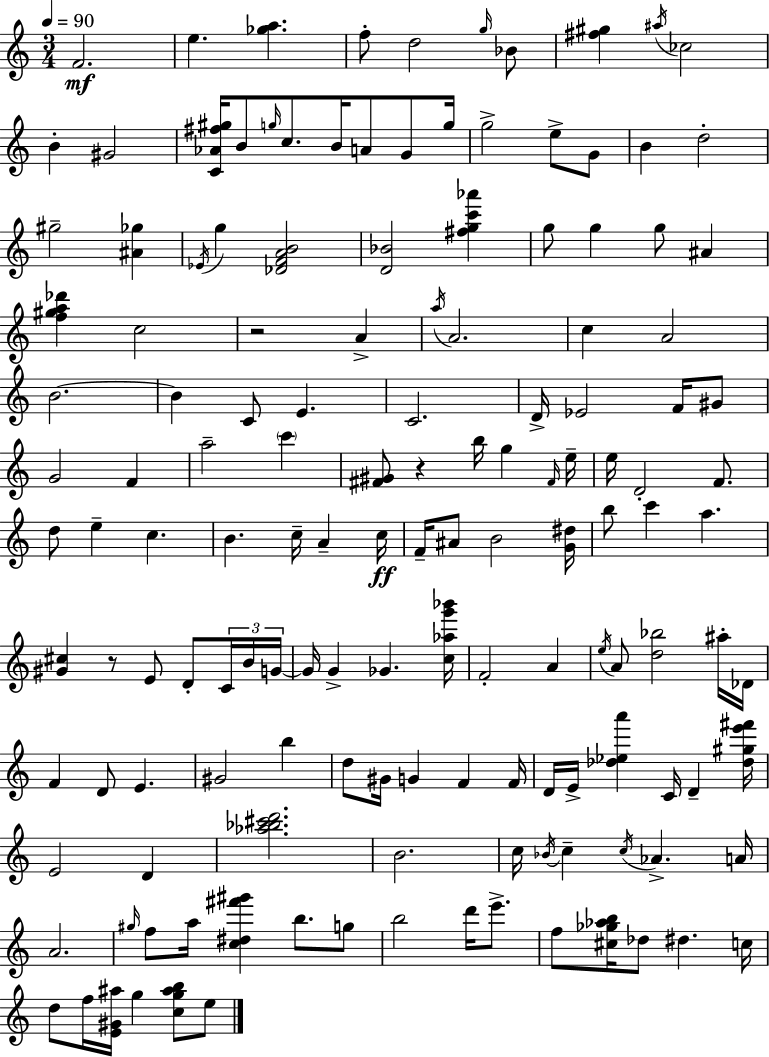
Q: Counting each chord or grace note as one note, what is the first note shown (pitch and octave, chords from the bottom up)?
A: F4